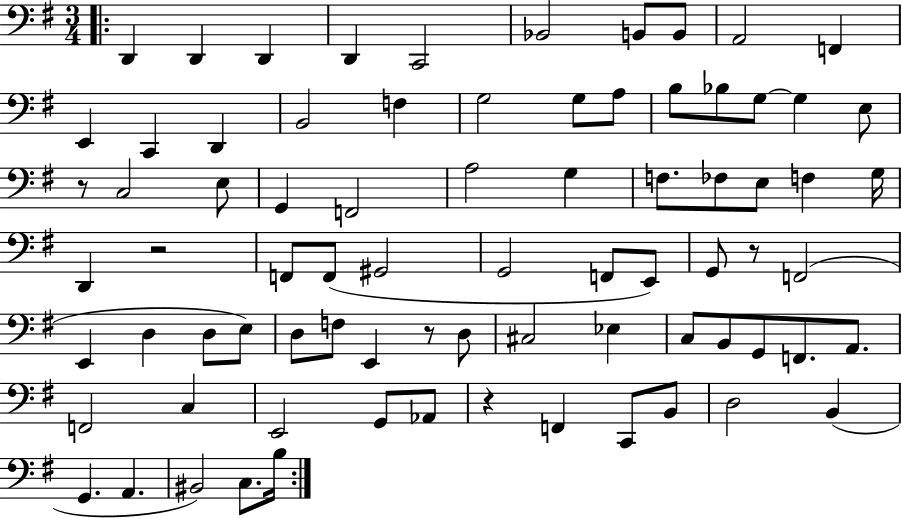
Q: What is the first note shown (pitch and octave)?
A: D2